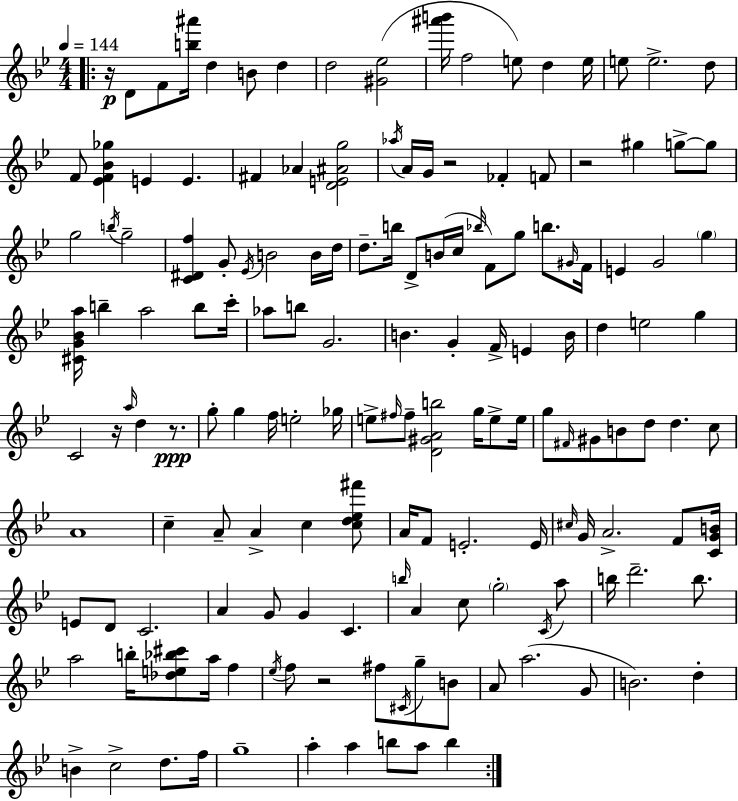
R/s D4/e F4/e [B5,A#6]/s D5/q B4/e D5/q D5/h [G#4,Eb5]/h [A#6,B6]/s F5/h E5/e D5/q E5/s E5/e E5/h. D5/e F4/e [Eb4,F4,Bb4,Gb5]/q E4/q E4/q. F#4/q Ab4/q [D4,E4,A#4,G5]/h {Ab5/s} A4/s G4/s R/h Fb4/q F4/e R/h G#5/q G5/e G5/e G5/h {B5/s} G5/h [C4,D#4,F5]/q G4/e {Eb4/s} B4/h B4/s D5/s D5/e. B5/s D4/e B4/s C5/s {Bb5/s} F4/e G5/e B5/e. {G#4/s} F4/s E4/q G4/h G5/q [C#4,G4,Bb4,A5]/s B5/q A5/h B5/e C6/s Ab5/e B5/e G4/h. B4/q. G4/q F4/s E4/q B4/s D5/q E5/h G5/q C4/h R/s {A5/s} D5/q R/e. G5/e G5/q F5/s E5/h Gb5/s E5/e {F#5/s} F#5/e [D4,G#4,A4,B5]/h G5/s E5/e E5/s G5/e {F#4/s} G#4/e B4/e D5/e D5/q. C5/e A4/w C5/q A4/e A4/q C5/q [C5,D5,Eb5,F#6]/e A4/s F4/e E4/h. E4/s {C#5/s} G4/s A4/h. F4/e [C4,G4,B4]/s E4/e D4/e C4/h. A4/q G4/e G4/q C4/q. {B5/s} A4/q C5/e G5/h {C4/s} A5/e B5/s D6/h. B5/e. A5/h B5/s [Db5,E5,Bb5,C#6]/e A5/s F5/q {Eb5/s} F5/e R/h F#5/e {C#4/s} G5/e B4/e A4/e A5/h. G4/e B4/h. D5/q B4/q C5/h D5/e. F5/s G5/w A5/q A5/q B5/e A5/e B5/q